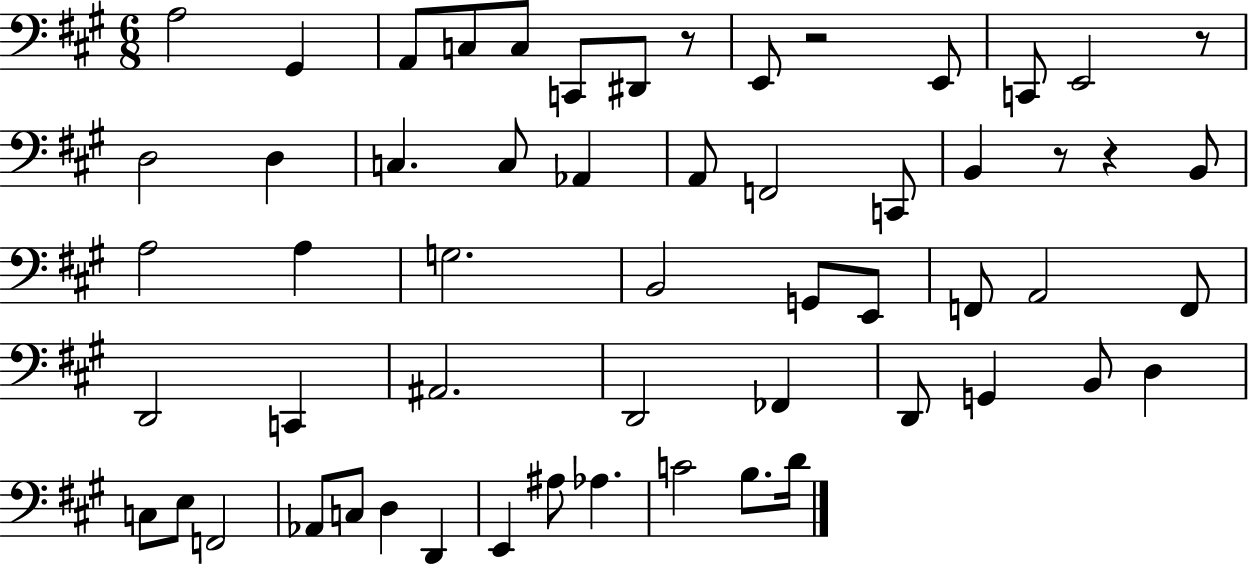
X:1
T:
M:6/8
L:1/8
K:A clef=bass
A,4 G,,2 | A,, =C, =C, =C,, ^D,, z | E,, z4 E,, | =C,, E,,4 z |
D,4 D,2 | =C,3 =C, _A,,2 | A,, =F,,4 =C,, | B,,2 z z2 B,, |
A,4 A,2 | =G,6 | B,,4 =G,, E,, | =F,, A,,4 =F,, |
D,,4 =C,,2 | ^A,,6 | D,,4 _F,,2 | D,, =G,,2 B,, D,2 |
=C, E, =F,,4 | _A,, =C, D,2 D,,2 | E,,2 ^A, _A,3 | =C4 B,3/2 D/2 |]